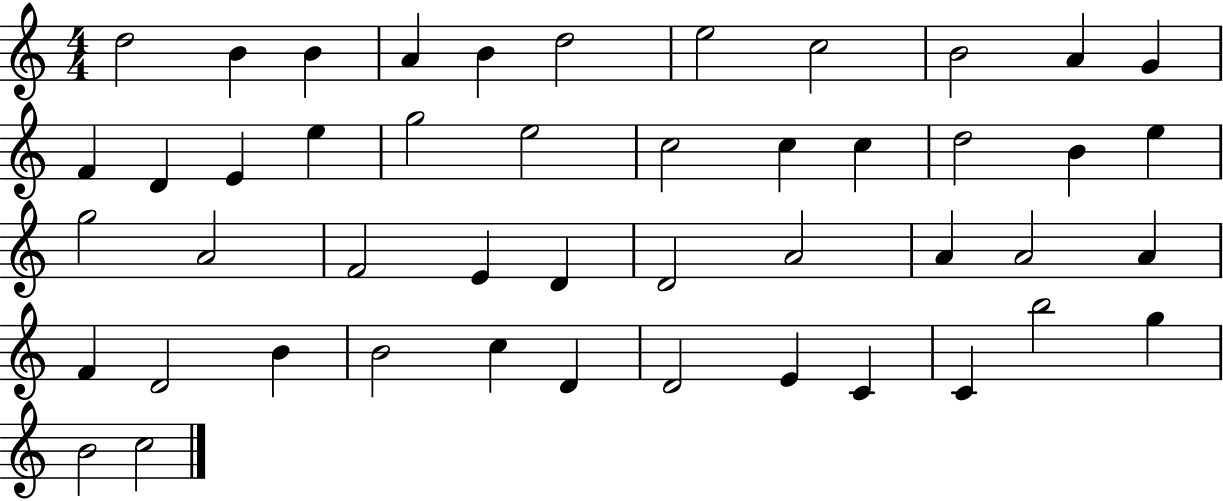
{
  \clef treble
  \numericTimeSignature
  \time 4/4
  \key c \major
  d''2 b'4 b'4 | a'4 b'4 d''2 | e''2 c''2 | b'2 a'4 g'4 | \break f'4 d'4 e'4 e''4 | g''2 e''2 | c''2 c''4 c''4 | d''2 b'4 e''4 | \break g''2 a'2 | f'2 e'4 d'4 | d'2 a'2 | a'4 a'2 a'4 | \break f'4 d'2 b'4 | b'2 c''4 d'4 | d'2 e'4 c'4 | c'4 b''2 g''4 | \break b'2 c''2 | \bar "|."
}